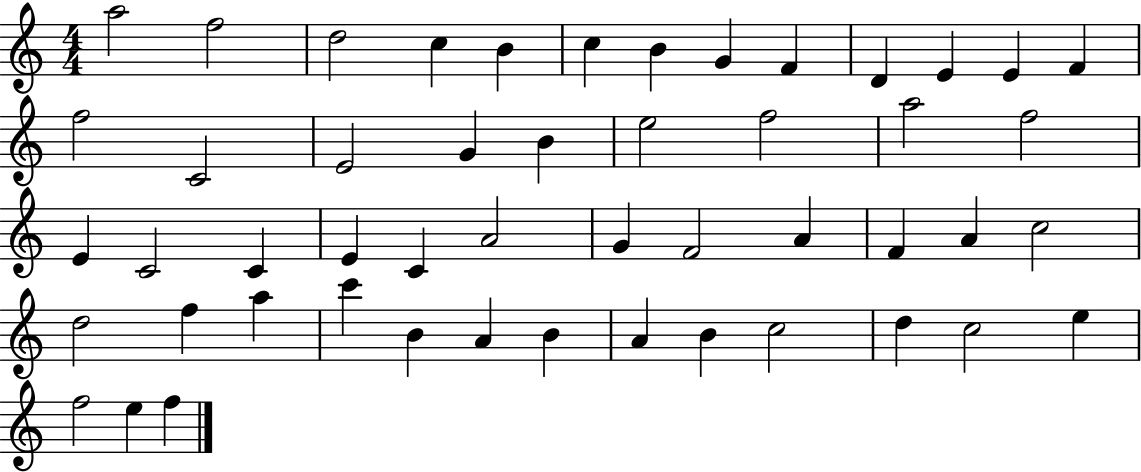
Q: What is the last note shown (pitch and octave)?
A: F5